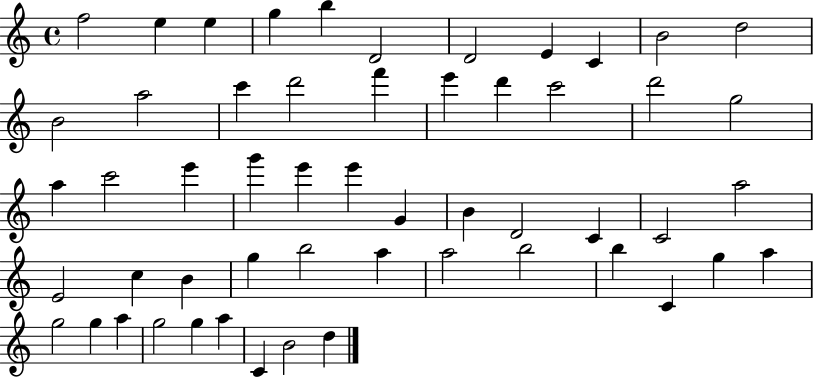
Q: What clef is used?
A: treble